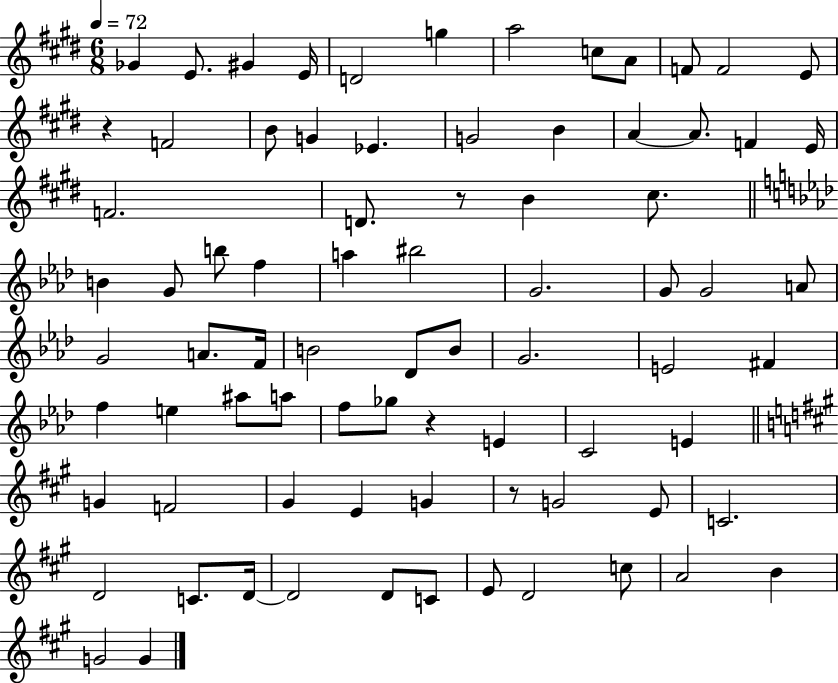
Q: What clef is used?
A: treble